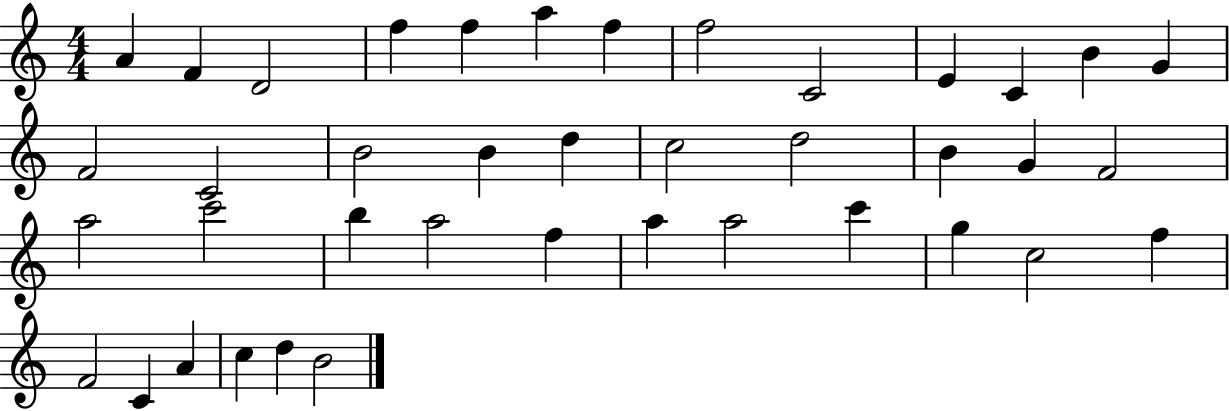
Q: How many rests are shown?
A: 0